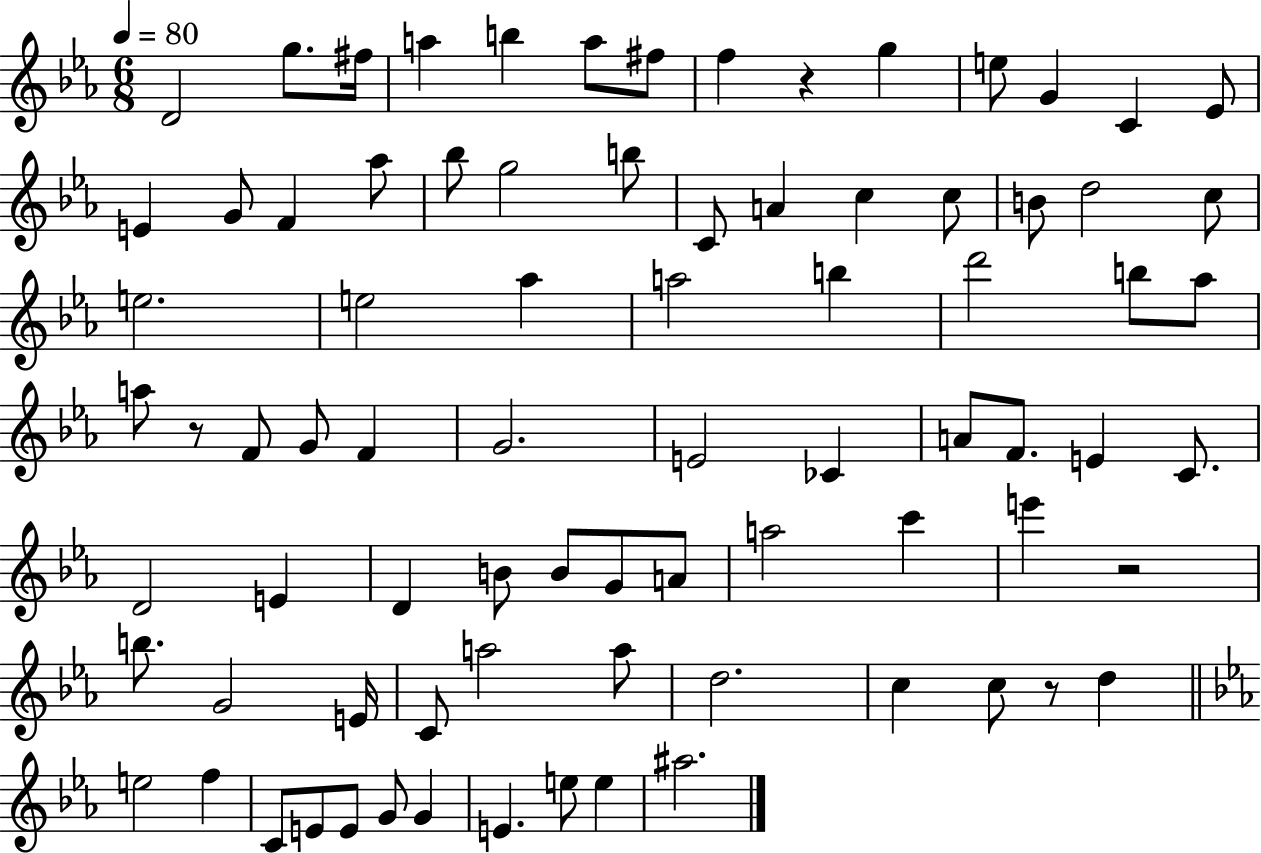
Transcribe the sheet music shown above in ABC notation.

X:1
T:
M:6/8
L:1/8
Q:1/4=80
K:Eb
D4 g3/2 ^f/2 | =a2 =b2 =a ^f | f2 z2 g2 | =e G2 C2 _E |
=E2 G F2 a | b g4 =b | C =A2 c2 c | =B d4 c |
=e6 | =e4 a2 | =a4 =b2 | d'4 =b a |
=a z F G F2 | G6 | =E4 _C2 | =A F3/2 =E2 C3/2 |
D4 =E2 | D2 =B =B G =A | =a4 c'2 | =e'2 z4 |
=b3/2 G4 =E/2 | C =a4 =a | d6 | c2 c z d2 ||
K:Eb
=e4 f2 | C =E =E G G2 | =E3 =e =e2 | ^a6 |]